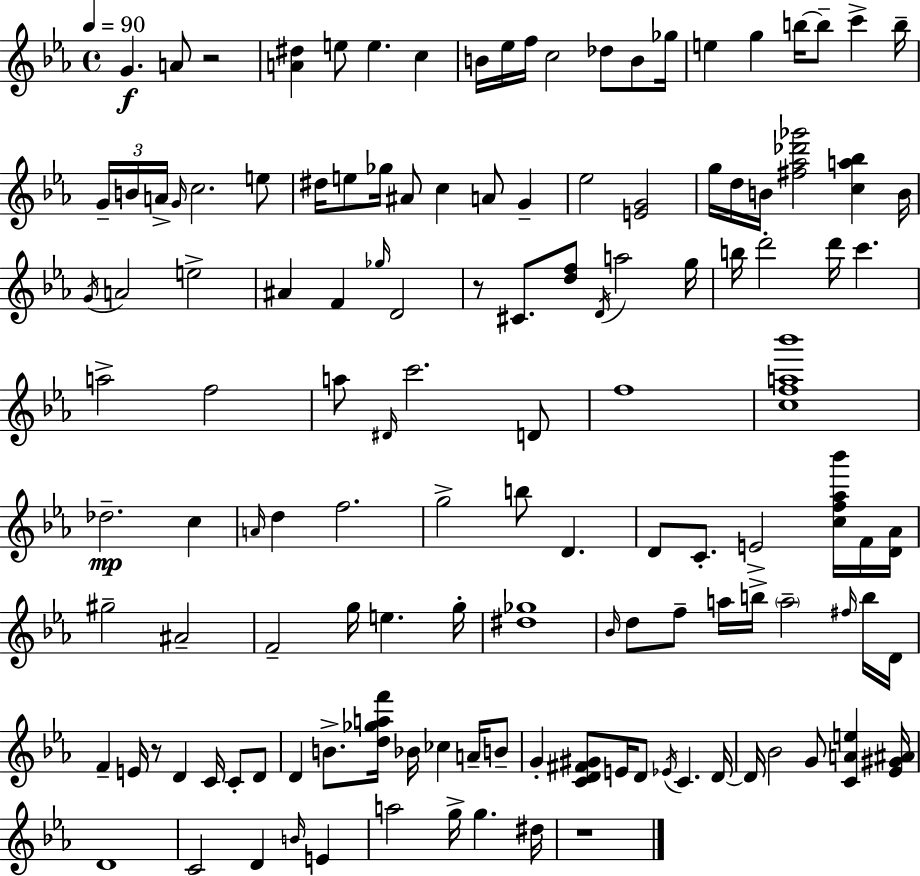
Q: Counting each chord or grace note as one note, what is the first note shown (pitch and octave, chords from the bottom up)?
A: G4